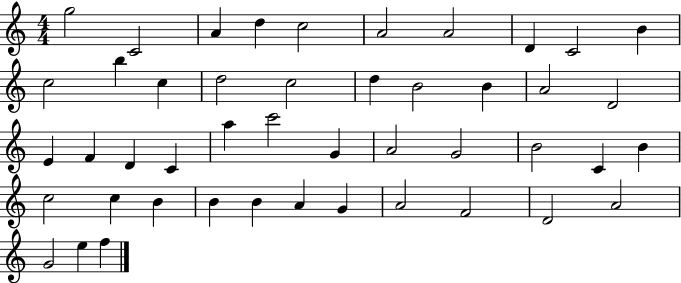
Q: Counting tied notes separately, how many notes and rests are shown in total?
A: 46